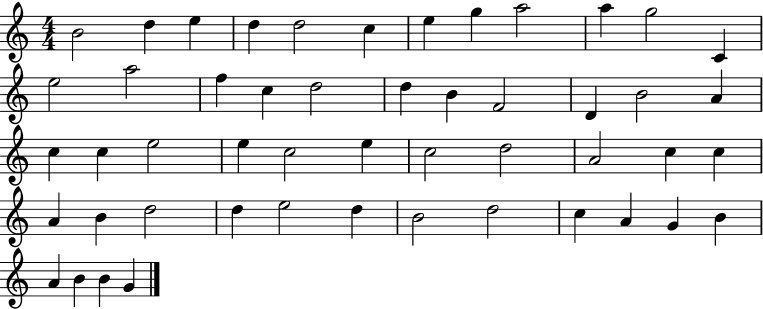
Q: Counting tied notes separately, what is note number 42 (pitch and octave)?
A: D5